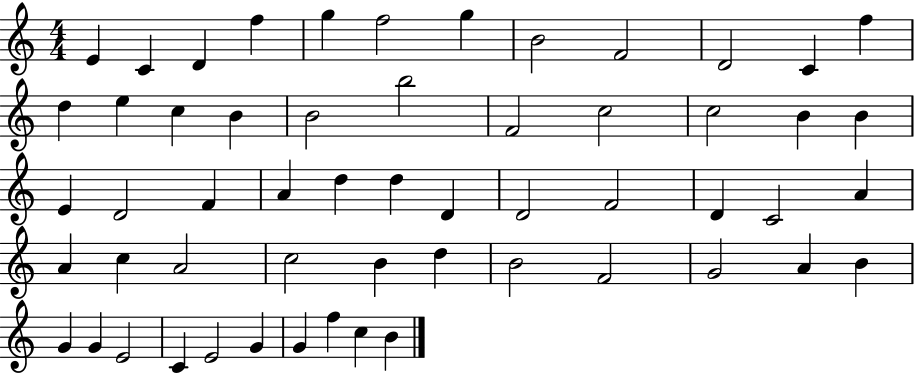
X:1
T:
M:4/4
L:1/8
K:C
E2 C2 D2 f2 | g2 f4 g2 | B4 F4 | D4 C2 f2 |
d2 e2 c2 B2 | B4 b4 | F4 c4 | c4 B2 B2 |
E2 D4 F2 | A2 d2 d2 D2 | D4 F4 | D2 C4 A2 |
A2 c2 A4 | c4 B2 d2 | B4 F4 | G4 A2 B2 |
G2 G2 E4 | C2 E4 G2 | G2 f2 c2 B2 |]